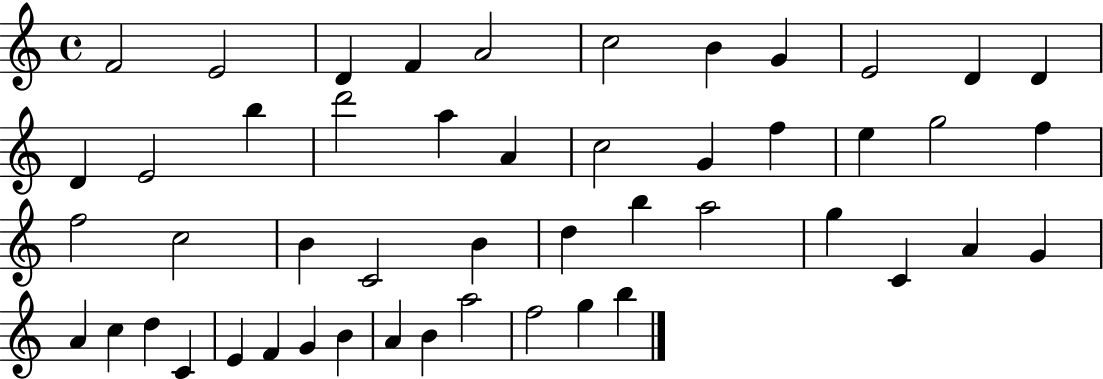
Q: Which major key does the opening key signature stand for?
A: C major